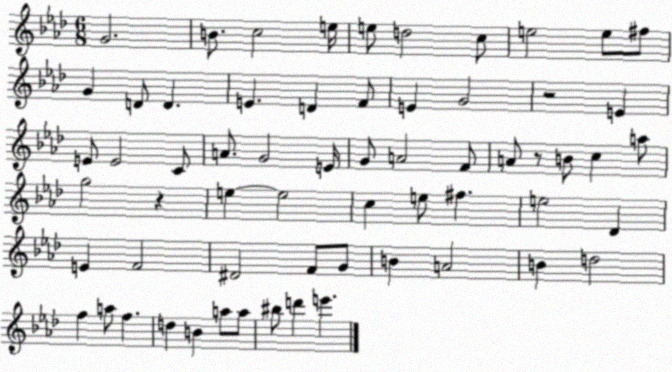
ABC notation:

X:1
T:
M:6/8
L:1/8
K:Ab
G6 | =B3/2 c4 =e/2 | =e =d4 c | =e4 =e ^f |
G2 =D =D3 | =E3 =D2 F | =E2 G4 | z4 =E2 |
=E =E4 C | =A3/2 G4 =E/2 | G =A4 F | =A z =B c2 =a |
g4 z2 | =e2- =e4 | c2 =e ^f3 | =e4 D2 |
=E2 F4 | ^D4 F G | =B2 =A4 | =B2 =d4 |
f2 =a f3 | =d2 =B2 =a =a | ^b =d'2 =e'3 |]